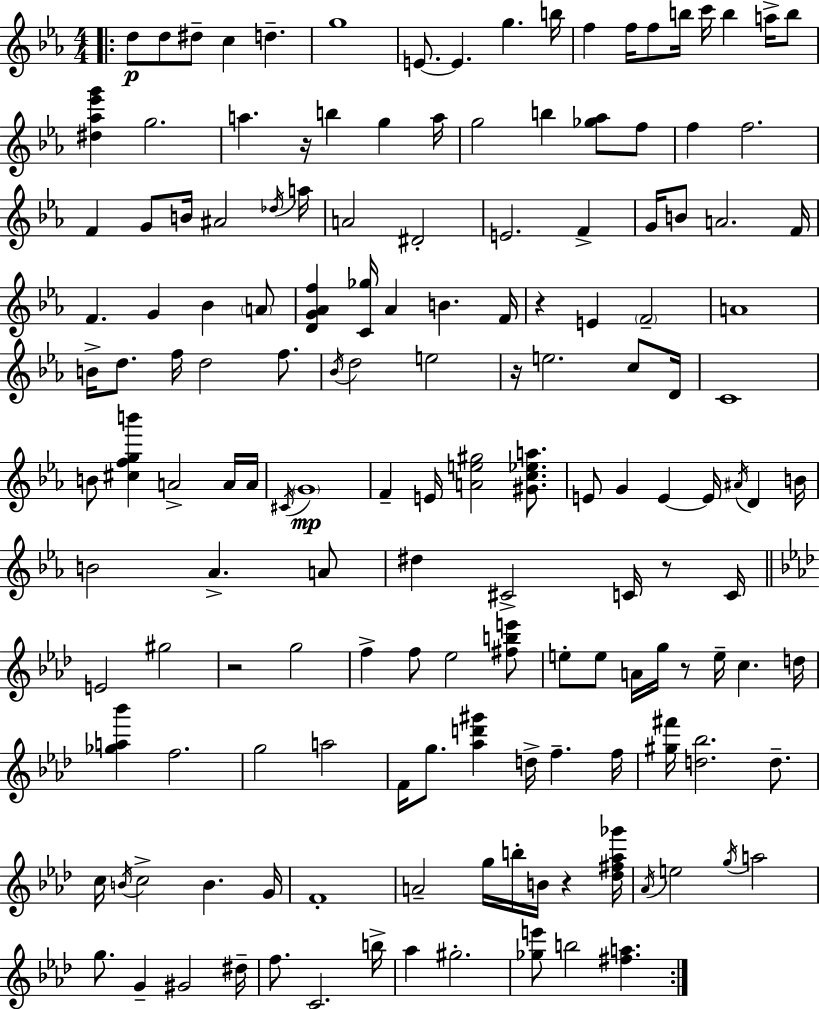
{
  \clef treble
  \numericTimeSignature
  \time 4/4
  \key ees \major
  \repeat volta 2 { \bar ".|:" d''8\p d''8 dis''8-- c''4 d''4.-- | g''1 | e'8.~ e'4. g''4. b''16 | f''4 f''16 f''8 b''16 c'''16 b''4 a''16-> b''8 | \break <dis'' aes'' ees''' g'''>4 g''2. | a''4. r16 b''4 g''4 a''16 | g''2 b''4 <ges'' aes''>8 f''8 | f''4 f''2. | \break f'4 g'8 b'16 ais'2 \acciaccatura { des''16 } a''16 | a'2 dis'2-. | e'2. f'4-> | g'16 b'8 a'2. f'16 | \break f'4. g'4 bes'4 \parenthesize a'8 | <d' g' aes' f''>4 <c' ges''>16 aes'4 b'4. f'16 | r4 e'4 \parenthesize f'2-- | a'1 | \break b'16-> d''8. f''16 d''2 f''8. | \acciaccatura { bes'16 } d''2 e''2 | r16 e''2. c''8 d'16 | c'1 | \break b'8 <cis'' f'' g'' b'''>4 a'2-> a'16 a'16 | \acciaccatura { cis'16 } \parenthesize g'1\mp | f'4-- e'16 <a' e'' gis''>2 <gis' c'' ees'' a''>8. | e'8 g'4 e'4~ e'16 \acciaccatura { ais'16 } d'4 b'16 | \break b'2 aes'4.-> a'8 | dis''4 cis'2-> c'16 r8 c'16 | \bar "||" \break \key f \minor e'2 gis''2 | r2 g''2 | f''4-> f''8 ees''2 <fis'' b'' e'''>8 | e''8-. e''8 a'16 g''16 r8 e''16-- c''4. d''16 | \break <ges'' a'' bes'''>4 f''2. | g''2 a''2 | f'16 g''8. <aes'' d''' gis'''>4 d''16-> f''4.-- f''16 | <gis'' fis'''>16 <d'' bes''>2. d''8.-- | \break c''16 \acciaccatura { b'16 } c''2-> b'4. g'16 | f'1-. | a'2-- g''16 b''16-. b'16 r4 <des'' fis'' aes'' ges'''>16 | \acciaccatura { aes'16 } e''2 \acciaccatura { g''16 } a''2 | \break g''8. g'4-- gis'2 dis''16-- | f''8. c'2. b''16-> | aes''4 gis''2.-. | <ges'' e'''>8 b''2 <fis'' a''>4. | \break }
}